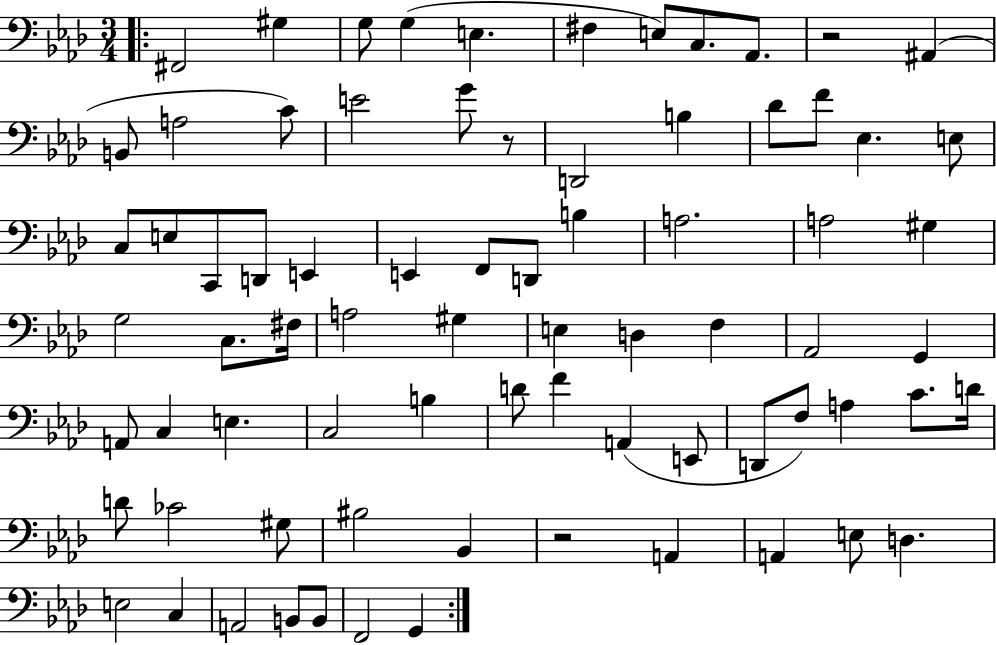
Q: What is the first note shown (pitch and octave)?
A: F#2